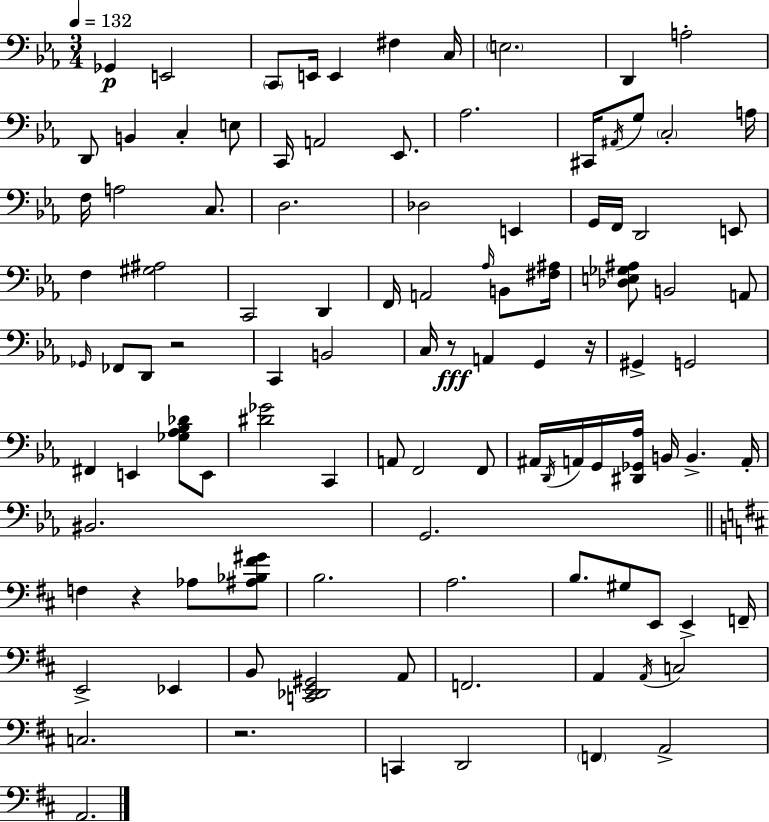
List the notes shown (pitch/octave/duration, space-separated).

Gb2/q E2/h C2/e E2/s E2/q F#3/q C3/s E3/h. D2/q A3/h D2/e B2/q C3/q E3/e C2/s A2/h Eb2/e. Ab3/h. C#2/s {A#2/s} G3/e C3/h A3/s F3/s A3/h C3/e. D3/h. Db3/h E2/q G2/s F2/s D2/h E2/e F3/q [G#3,A#3]/h C2/h D2/q F2/s A2/h {Ab3/s} B2/e [F#3,A#3]/s [Db3,E3,Gb3,A#3]/e B2/h A2/e {Gb2/s} Fb2/e D2/e R/h C2/q B2/h C3/s R/e A2/q G2/q R/s G#2/q G2/h F#2/q E2/q [Gb3,Ab3,Bb3,Db4]/e E2/e [D#4,Gb4]/h C2/q A2/e F2/h F2/e A#2/s {D2/s} A2/s G2/s [D#2,Gb2,Ab3]/s B2/s B2/q. A2/s B#2/h. G2/h. F3/q R/q Ab3/e [A#3,Bb3,F#4,G#4]/e B3/h. A3/h. B3/e. G#3/e E2/e E2/q F2/s E2/h Eb2/q B2/e [C2,Db2,E2,G#2]/h A2/e F2/h. A2/q {A2/s} C3/h C3/h. R/h. C2/q D2/h F2/q A2/h A2/h.